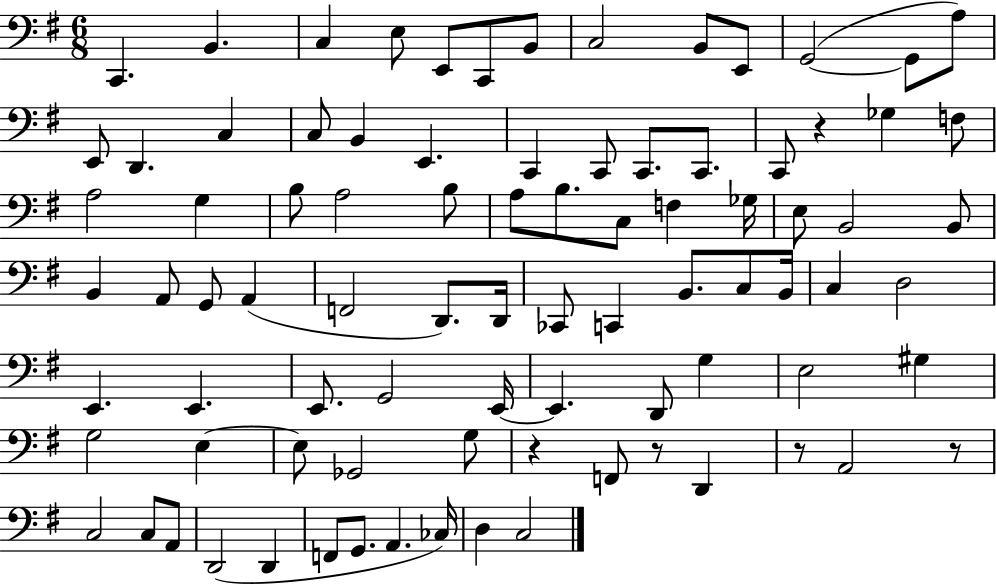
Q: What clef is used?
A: bass